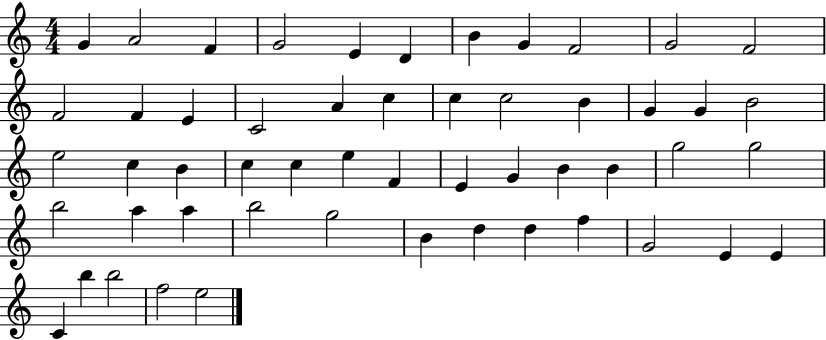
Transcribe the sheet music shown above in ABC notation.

X:1
T:
M:4/4
L:1/8
K:C
G2 A4 F2 | G4 E2 D2 | B2 G2 F4 | G4 F4 |
F4 F2 E2 | C4 A2 c2 | c2 c4 B2 | G2 G2 B4 |
e4 c2 B2 | c2 c2 e2 F2 | E2 G2 B2 B2 | g4 g4 |
b4 a2 a2 | b4 g4 | B2 d2 d2 f2 | G4 E2 E2 |
C2 b2 b4 | f4 e4 |]